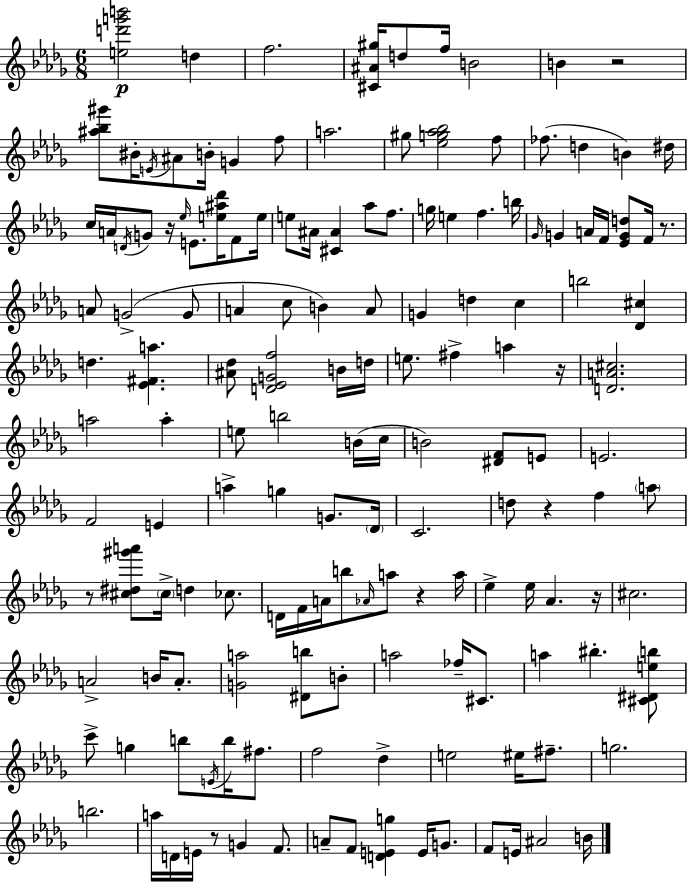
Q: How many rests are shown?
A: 9